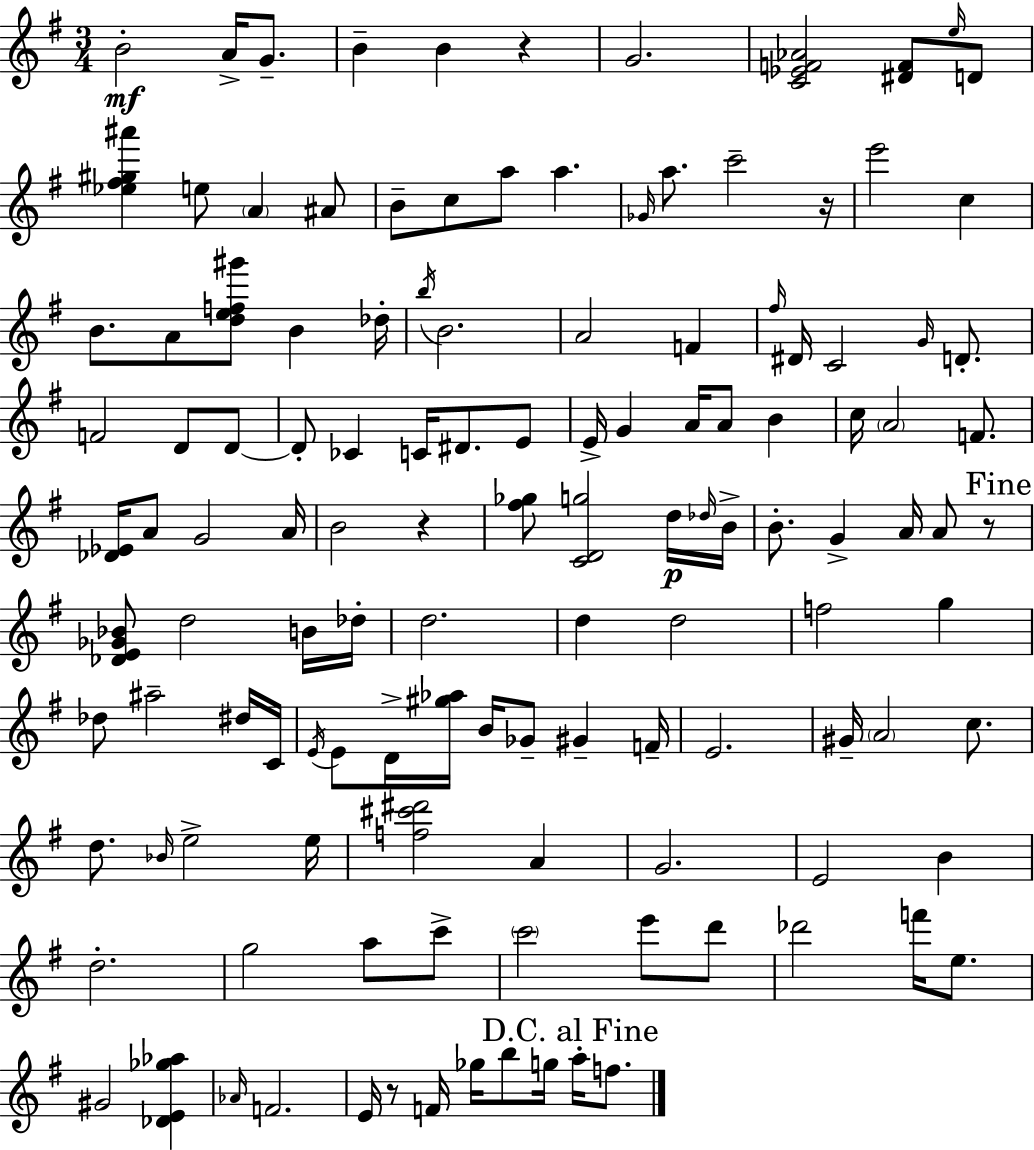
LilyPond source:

{
  \clef treble
  \numericTimeSignature
  \time 3/4
  \key e \minor
  b'2-.\mf a'16-> g'8.-- | b'4-- b'4 r4 | g'2. | <c' ees' f' aes'>2 <dis' f'>8 \grace { e''16 } d'8 | \break <ees'' fis'' gis'' ais'''>4 e''8 \parenthesize a'4 ais'8 | b'8-- c''8 a''8 a''4. | \grace { ges'16 } a''8. c'''2-- r16 | e'''2 c''4 | \break b'8. a'8 <d'' e'' f'' gis'''>8 b'4 des''16-. | \acciaccatura { b''16 } b'2. | a'2 f'4 | \grace { fis''16 } dis'16 c'2 \grace { g'16 } d'8.-. | \break f'2 d'8 d'8~ | d'8-. ces'4 c'16 dis'8. e'8 | e'16-> g'4 a'16 a'8 b'4 | c''16 \parenthesize a'2 f'8. | \break <des' ees'>16 a'8 g'2 a'16 | b'2 r4 | <fis'' ges''>8 <c' d' g''>2 d''16\p \grace { des''16 } b'16-> | b'8.-. g'4-> a'16 a'8 r8 | \break \once \override Score.RehearsalMark.break-visibility = #begin-of-line-invisible \once \override Score.RehearsalMark.self-alignment-X = #RIGHT \mark "Fine" <des' e' ges' bes'>8 d''2 b'16 des''16-. | d''2. | d''4 d''2 | f''2 g''4 | \break des''8 ais''2-- dis''16 c'16 | \acciaccatura { e'16 } e'8 d'16-> <gis'' aes''>16 b'16 ges'8-- gis'4-- f'16-- | e'2. | gis'16-- \parenthesize a'2 c''8. | \break d''8. \grace { bes'16 } e''2-> e''16 | <f'' cis''' dis'''>2 a'4 | g'2. | e'2 b'4 | \break d''2.-. | g''2 a''8 c'''8-> | \parenthesize c'''2 e'''8 d'''8 | des'''2 f'''16 e''8. | \break gis'2 <des' e' ges'' aes''>4 | \grace { aes'16 } f'2. | e'16 r8 f'16 ges''16 b''8 g''16 a''16-. f''8. | \once \override Score.RehearsalMark.break-visibility = #begin-of-line-invisible \once \override Score.RehearsalMark.self-alignment-X = #RIGHT \mark "D.C. al Fine" \bar "|."
}